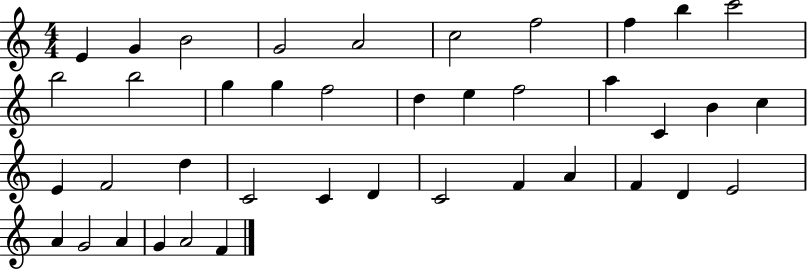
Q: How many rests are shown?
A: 0